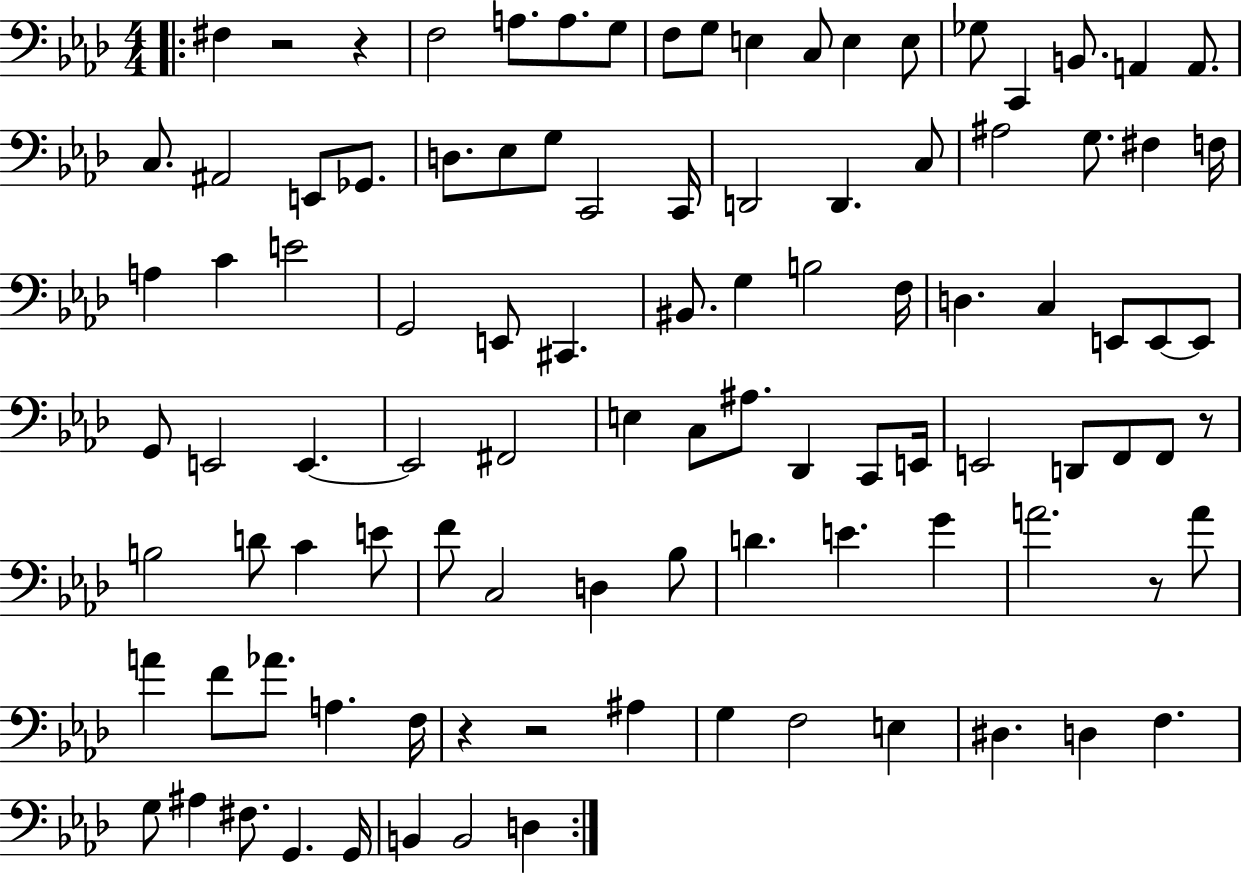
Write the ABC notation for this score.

X:1
T:
M:4/4
L:1/8
K:Ab clef=bass
|: ^F,2 z4 z2 | F,4 =A,3/2 =A,3/2 G, | F, G, =E,2 C, =E,2 =E, | _G, C,,2 =B,,3/2 =A,,2 =A,,3/2 |
C,3/2 ^A,,4 =E,, _G,,3/2 | =D,3/2 E, G, C,,4 C,,/2 | =D,,4 =D,,3 C, | ^A,4 G,3/2 ^F,2 =F,/2 |
=A,2 C2 =E4 | G,,4 =E,, ^C,,3 | ^B,,3/2 G,2 =B,4 F,/2 | =D,3 C,2 =E,, =E,,- =E,, |
G,, =E,,4 =E,,3- | =E,,4 ^F,,4 | =E,2 C, ^A,3/2 D,,2 C,, =E,,/2 | =E,,4 =D,, F,, F,, z |
=B,4 =D C2 =E | F C,4 =D,2 B, | =D3 =E3 G2 | =A6 z =A |
=A2 F _A3/2 =A,3 F,/2 | z2 z4 ^A,2 | G,2 F,4 =E,2 | ^D,3 =D,2 F,3 |
G, ^A,2 ^F,3/2 G,,3 G,,/2 | =B,,2 =B,,4 =D,2 :|